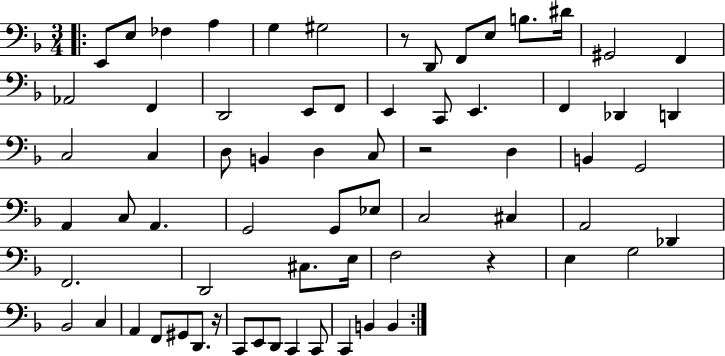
{
  \clef bass
  \numericTimeSignature
  \time 3/4
  \key f \major
  \repeat volta 2 { \bar ".|:" e,8 e8 fes4 a4 | g4 gis2 | r8 d,8 f,8 e8 b8. dis'16 | gis,2 f,4 | \break aes,2 f,4 | d,2 e,8 f,8 | e,4 c,8 e,4. | f,4 des,4 d,4 | \break c2 c4 | d8 b,4 d4 c8 | r2 d4 | b,4 g,2 | \break a,4 c8 a,4. | g,2 g,8 ees8 | c2 cis4 | a,2 des,4 | \break f,2. | d,2 cis8. e16 | f2 r4 | e4 g2 | \break bes,2 c4 | a,4 f,8 gis,8 d,8. r16 | c,8 e,8 d,8 c,4 c,8 | c,4 b,4 b,4 | \break }
}